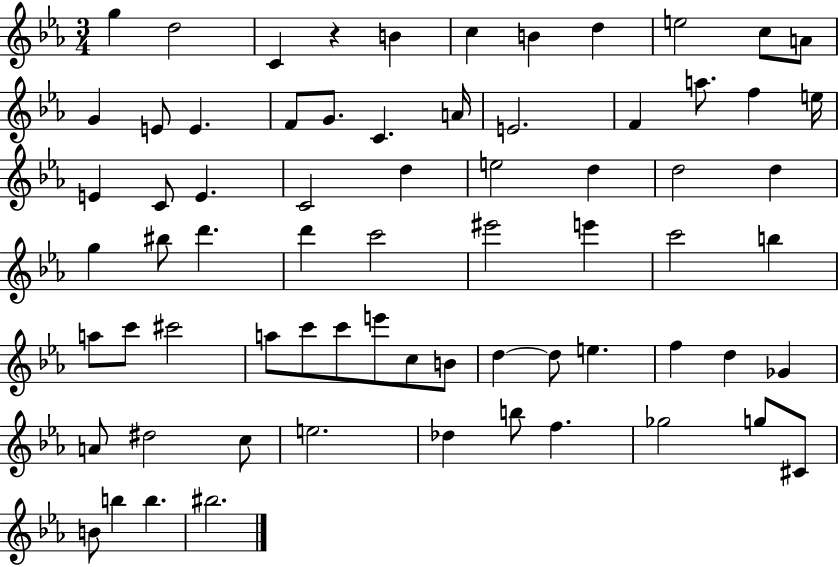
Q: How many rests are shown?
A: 1